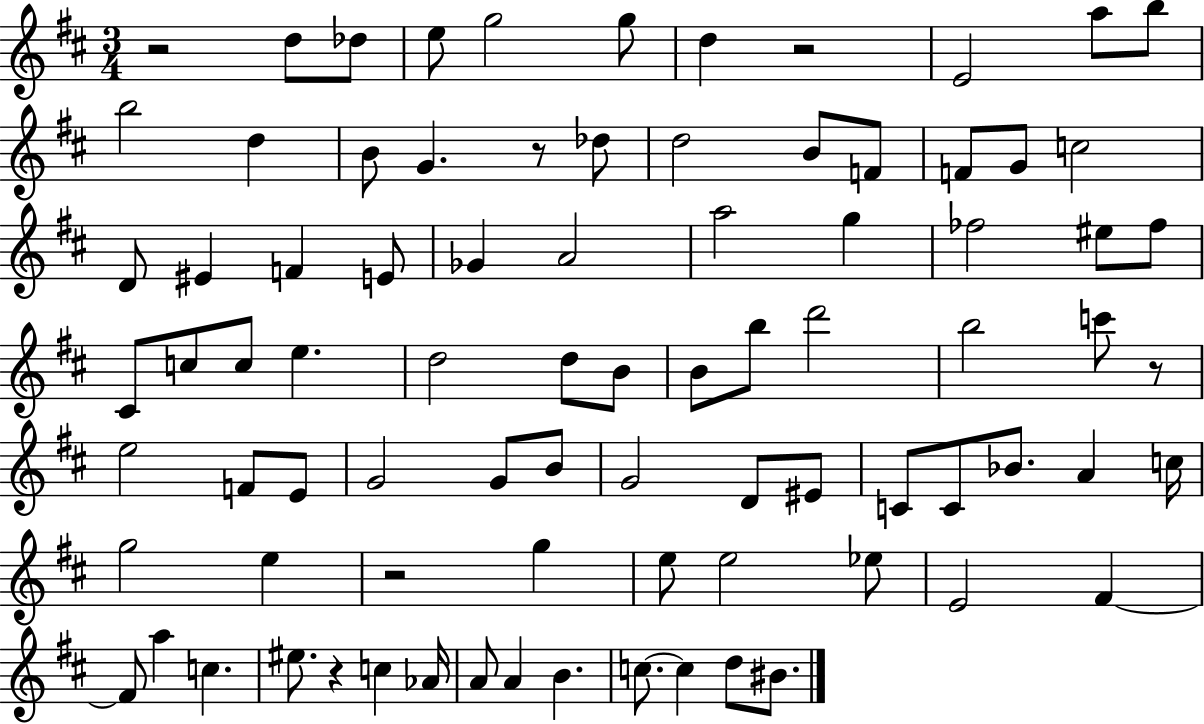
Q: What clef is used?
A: treble